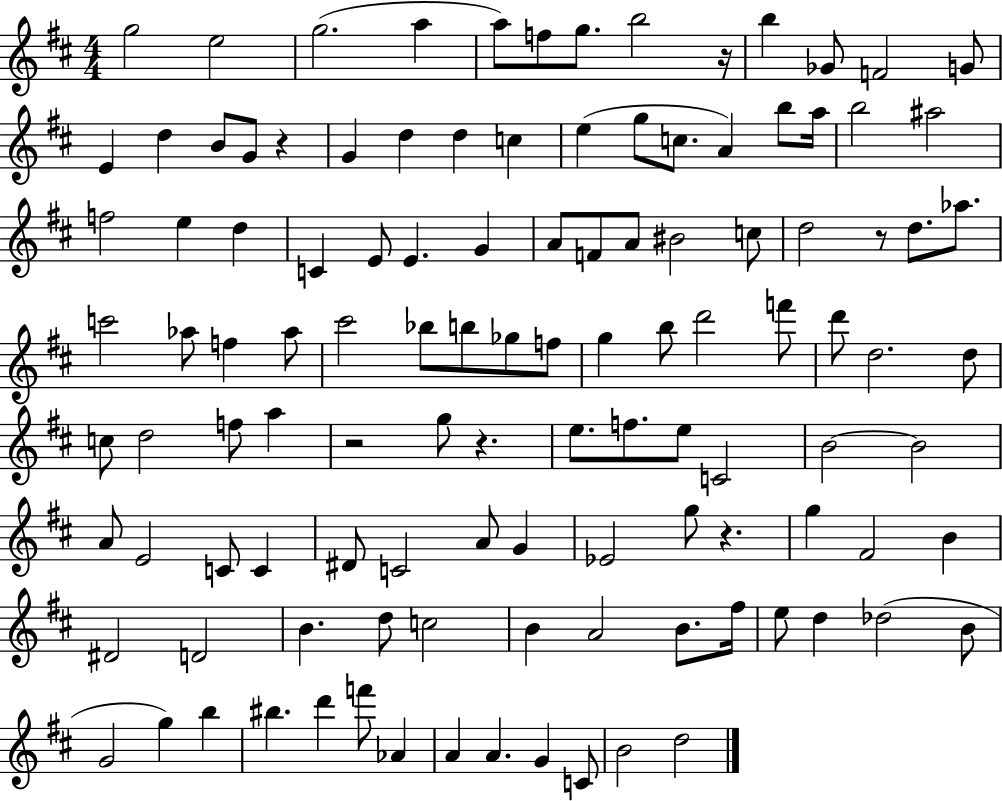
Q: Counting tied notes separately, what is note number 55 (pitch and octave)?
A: D6